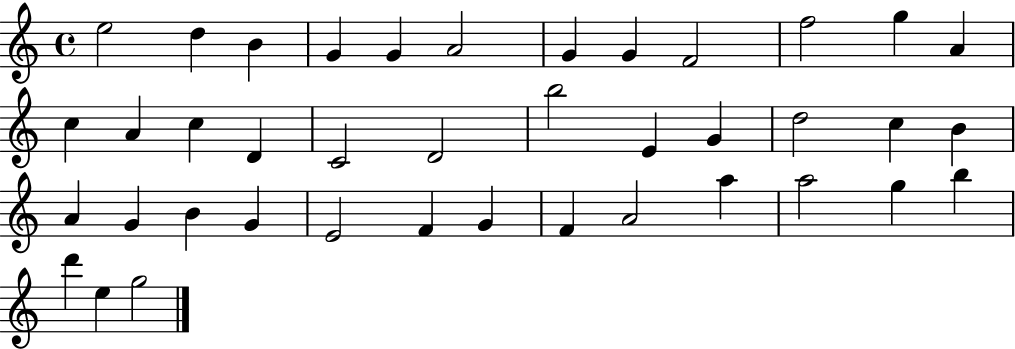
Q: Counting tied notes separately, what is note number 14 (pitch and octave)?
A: A4